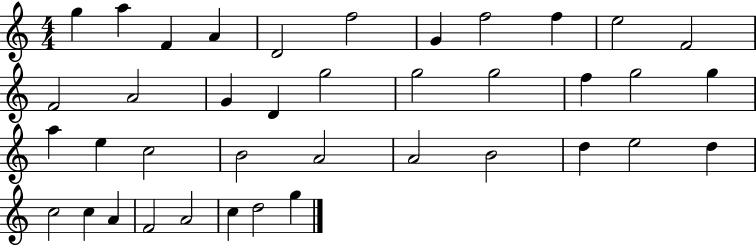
{
  \clef treble
  \numericTimeSignature
  \time 4/4
  \key c \major
  g''4 a''4 f'4 a'4 | d'2 f''2 | g'4 f''2 f''4 | e''2 f'2 | \break f'2 a'2 | g'4 d'4 g''2 | g''2 g''2 | f''4 g''2 g''4 | \break a''4 e''4 c''2 | b'2 a'2 | a'2 b'2 | d''4 e''2 d''4 | \break c''2 c''4 a'4 | f'2 a'2 | c''4 d''2 g''4 | \bar "|."
}